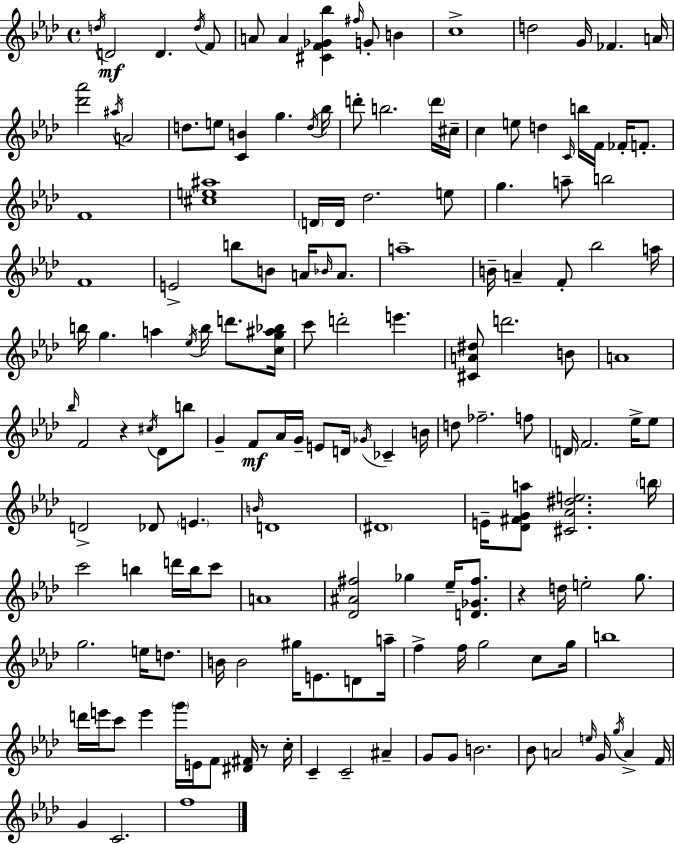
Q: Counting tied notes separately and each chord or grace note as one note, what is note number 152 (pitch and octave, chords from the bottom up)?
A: G5